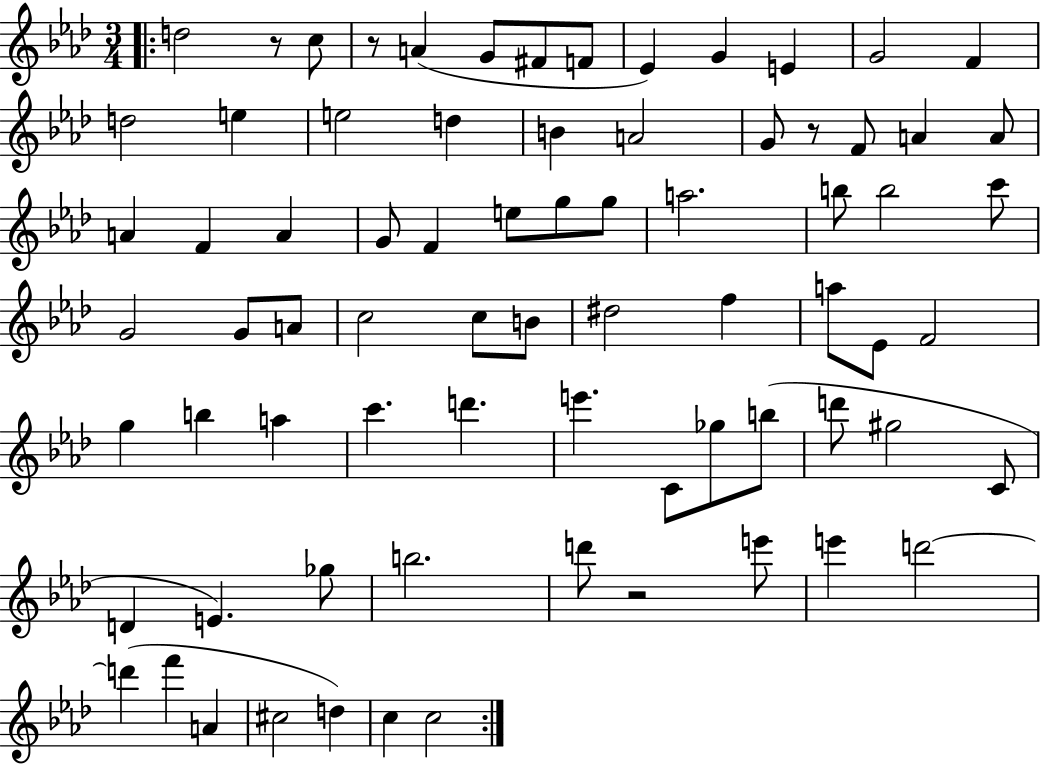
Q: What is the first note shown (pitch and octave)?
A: D5